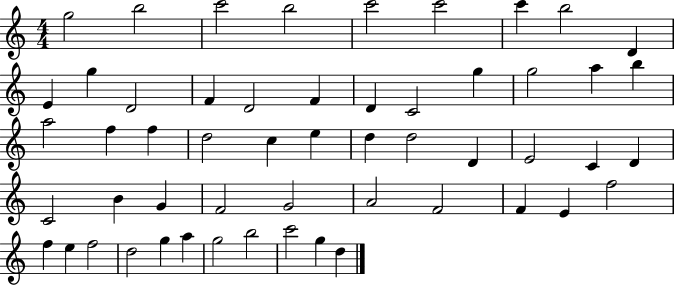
X:1
T:
M:4/4
L:1/8
K:C
g4 b4 | c'4 b4 | c'4 c'4 | c'2 b4 D2 |
E2 g2 D4 | F2 D4 F2 | D2 C4 g2 | g4 a2 b2 |
a4 f2 f2 | d4 c2 e2 | d2 d4 D2 | E4 C2 D2 |
C4 B2 G2 | F4 G4 | A4 F4 | F2 E2 f4 |
f2 e2 f4 | d4 g2 a2 | g4 b4 | c'4 g2 d2 |]